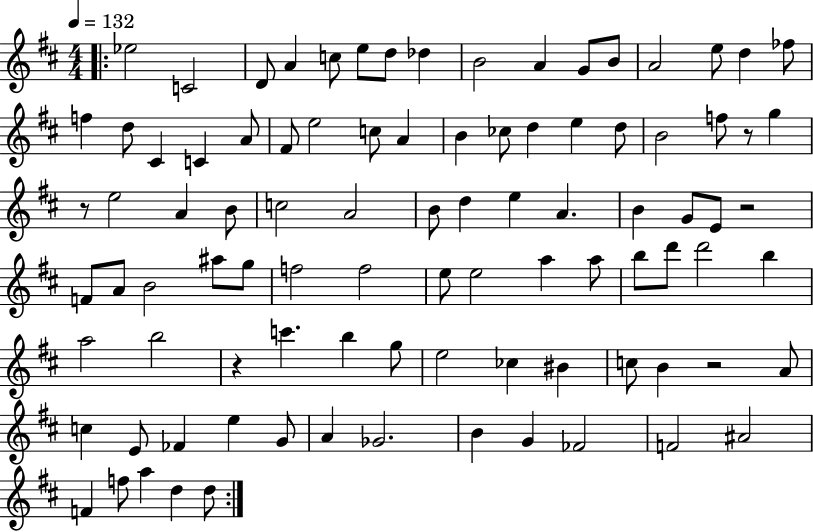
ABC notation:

X:1
T:
M:4/4
L:1/8
Q:1/4=132
K:D
|: _e4 =C4 | D A2 =c e d _d2 | B4 A2 G B | A4 e d2 _f |
=f2 d C2 =C2 A | F e4 =c A2 | B2 _c d2 e2 d | B4 =f z g2 |
z e4 A2 B | =c4 A4 | B d2 e2 A3 | B2 G E z4 |
=F A B4 ^a g | =f4 =f4 | e e4 a2 a | b d' d'4 b2 |
a4 b4 | z2 =c'3 b2 g | e4 _c2 ^B2 | =c B2 z4 A |
=c2 E _F2 e2 G | A2 _G6 | B2 G2 _F4 | =F4 ^A4 |
=F2 =f a2 d2 d :|